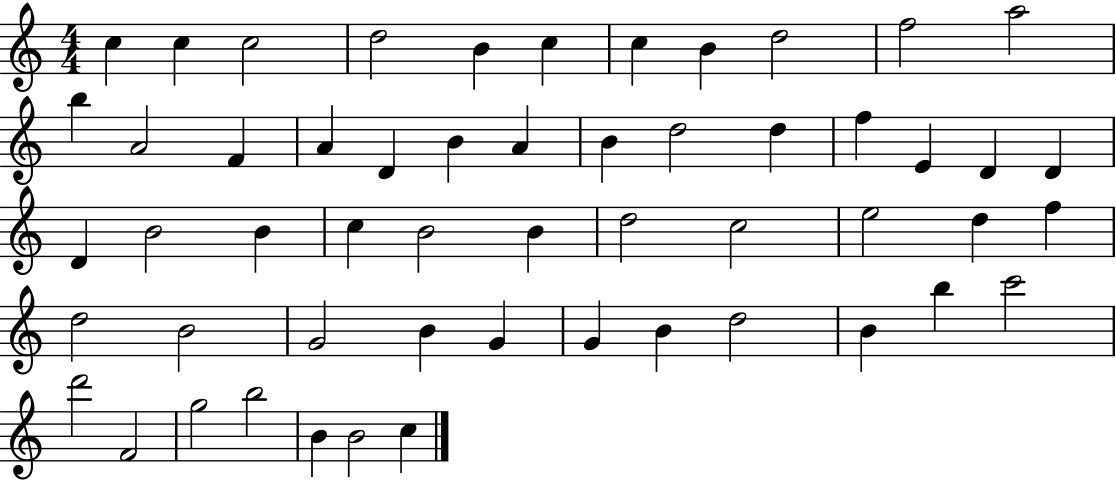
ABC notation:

X:1
T:
M:4/4
L:1/8
K:C
c2 c2 c4 | d4 B2 c2 | c2 B2 d4 | f4 a4 |
b2 A4 F2 | A2 D2 B2 A2 | B2 d4 d2 | f2 E2 D2 D2 |
D2 B4 B2 | c2 B4 B2 | d4 c4 | e4 d2 f2 |
d4 B4 | G4 B2 G2 | G2 B2 d4 | B2 b2 c'4 |
d'4 F4 | g4 b4 | B2 B4 c2 |]